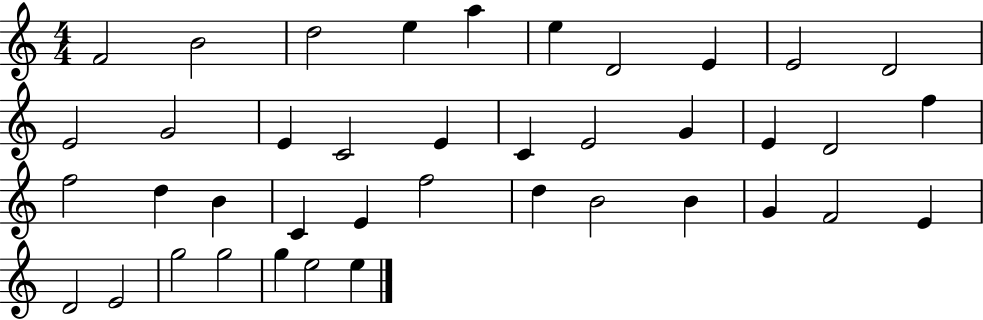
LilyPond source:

{
  \clef treble
  \numericTimeSignature
  \time 4/4
  \key c \major
  f'2 b'2 | d''2 e''4 a''4 | e''4 d'2 e'4 | e'2 d'2 | \break e'2 g'2 | e'4 c'2 e'4 | c'4 e'2 g'4 | e'4 d'2 f''4 | \break f''2 d''4 b'4 | c'4 e'4 f''2 | d''4 b'2 b'4 | g'4 f'2 e'4 | \break d'2 e'2 | g''2 g''2 | g''4 e''2 e''4 | \bar "|."
}